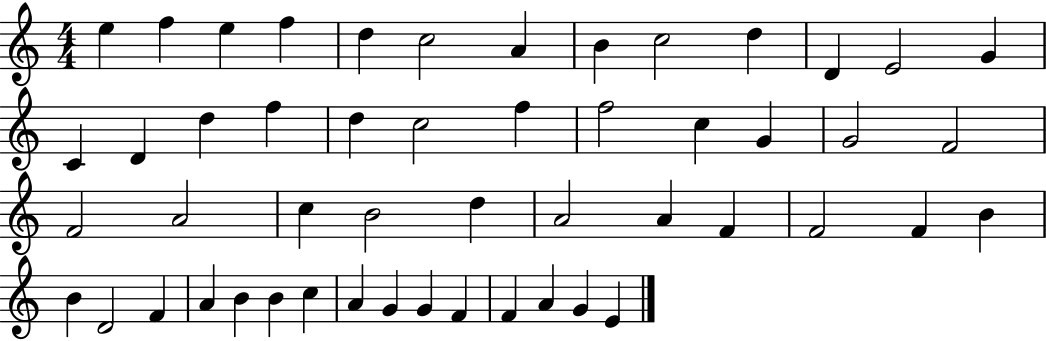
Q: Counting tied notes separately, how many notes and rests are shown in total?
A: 51